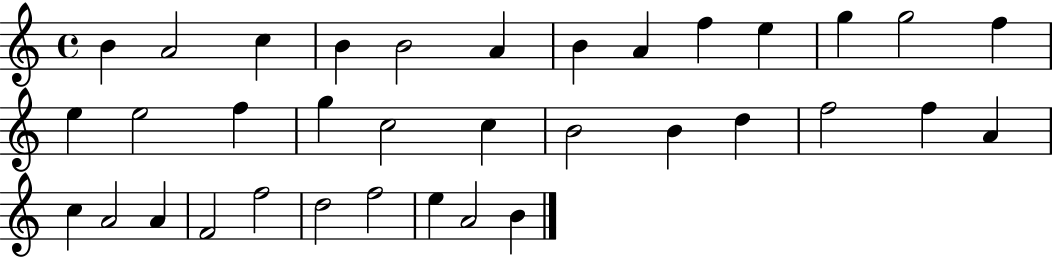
X:1
T:
M:C
L:1/8
K:C
B2 A4 c2 | B2 B4 A2 | B2 A2 f2 e2 | g2 g4 f2 |
e2 e4 f2 | g2 c4 c2 | B4 B2 d2 | f4 f2 A2 |
c2 A4 A2 | F4 f4 | d4 f4 | e2 A4 B2 |]